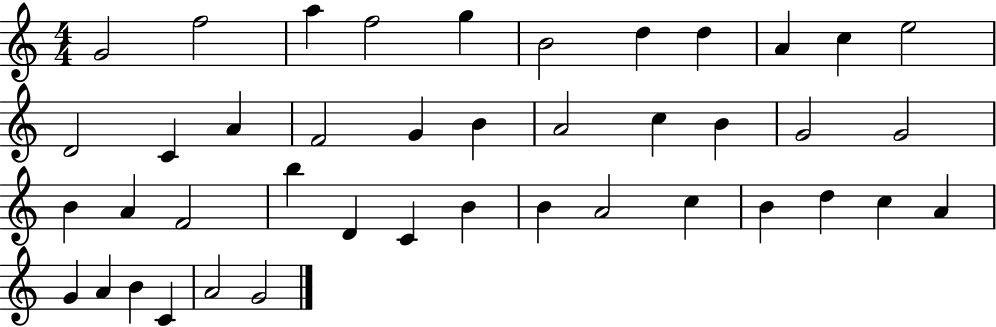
G4/h F5/h A5/q F5/h G5/q B4/h D5/q D5/q A4/q C5/q E5/h D4/h C4/q A4/q F4/h G4/q B4/q A4/h C5/q B4/q G4/h G4/h B4/q A4/q F4/h B5/q D4/q C4/q B4/q B4/q A4/h C5/q B4/q D5/q C5/q A4/q G4/q A4/q B4/q C4/q A4/h G4/h